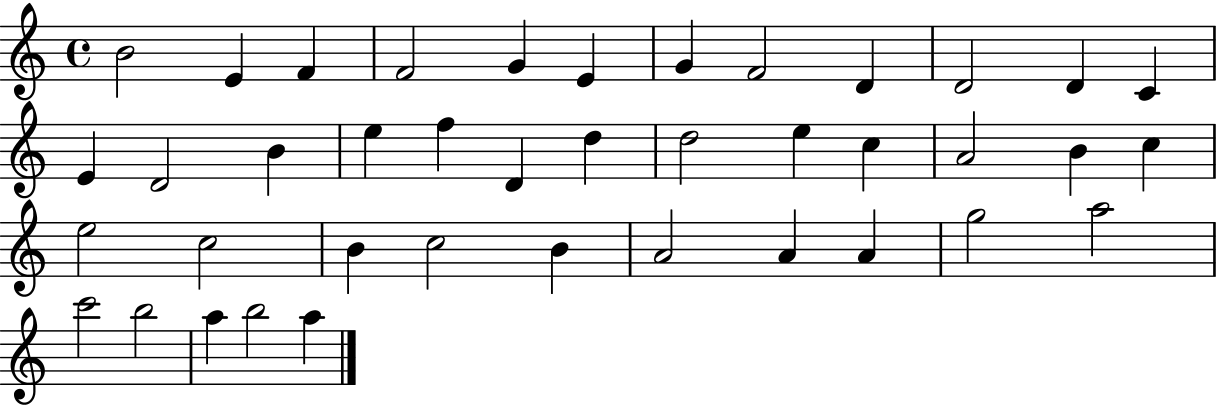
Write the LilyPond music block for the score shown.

{
  \clef treble
  \time 4/4
  \defaultTimeSignature
  \key c \major
  b'2 e'4 f'4 | f'2 g'4 e'4 | g'4 f'2 d'4 | d'2 d'4 c'4 | \break e'4 d'2 b'4 | e''4 f''4 d'4 d''4 | d''2 e''4 c''4 | a'2 b'4 c''4 | \break e''2 c''2 | b'4 c''2 b'4 | a'2 a'4 a'4 | g''2 a''2 | \break c'''2 b''2 | a''4 b''2 a''4 | \bar "|."
}